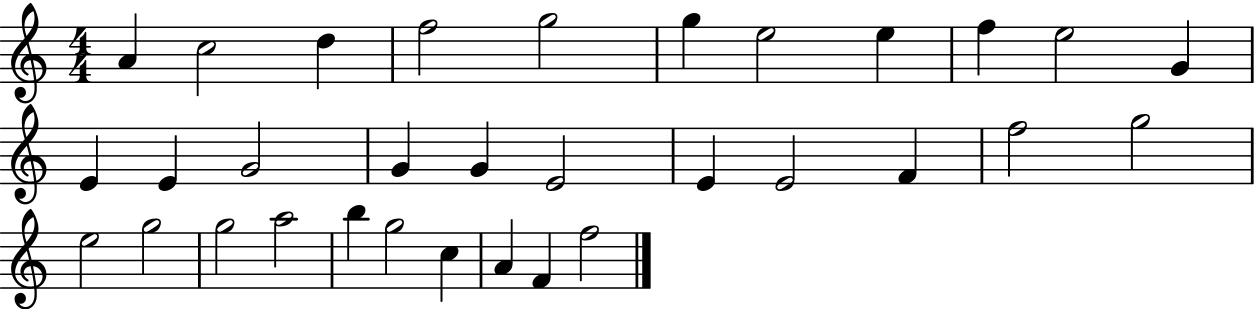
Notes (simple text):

A4/q C5/h D5/q F5/h G5/h G5/q E5/h E5/q F5/q E5/h G4/q E4/q E4/q G4/h G4/q G4/q E4/h E4/q E4/h F4/q F5/h G5/h E5/h G5/h G5/h A5/h B5/q G5/h C5/q A4/q F4/q F5/h